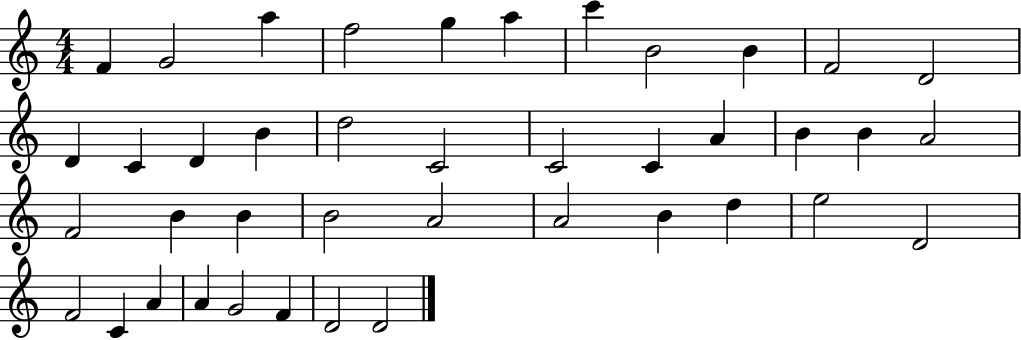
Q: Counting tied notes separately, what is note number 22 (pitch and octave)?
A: B4